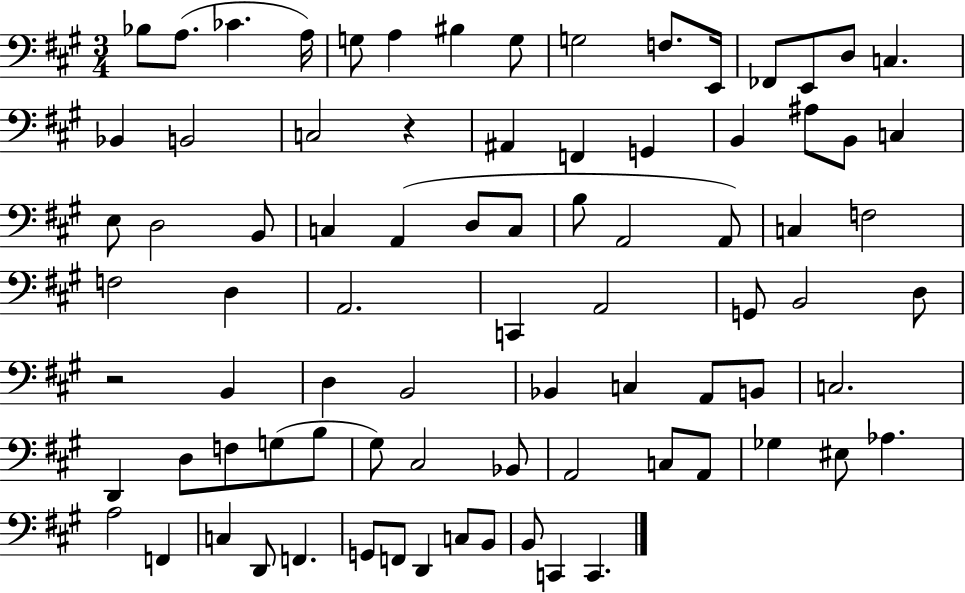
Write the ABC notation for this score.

X:1
T:
M:3/4
L:1/8
K:A clef=bass
_B, (A,3/2 _C3 A,/2) | =G, A,2 ^B,2 =G, | =G,4 =F,3/2 E,,/2 | _F,, E,, D, =C,3 |
_B,,2 =B,,4 | =C,4 z2 | ^A,,2 =F,,2 =G,,2 | B,,2 ^A, B,, =C,2 |
E, D,4 B,, | =C,2 (A,,2 D, =C, | B, A,,4 A,,) | =C,2 =F,4 |
=F,4 D,2 | A,,6 | =C,,2 A,,4 | =G,, B,,4 D, |
z4 B,,2 | D,2 B,,4 | _B,,2 =C,2 A,, =B,, | =C,6 |
D,,2 D, =F, (=G, B, | G,) C,4 _B,, | A,,4 =C, A,, | _G,2 ^E, _A,3 |
A,4 =F,,2 | =C,2 D,, =F,,3 | =G,, =F,, D,,2 =C, B,, | B,, =C,,2 =C,,3 |]